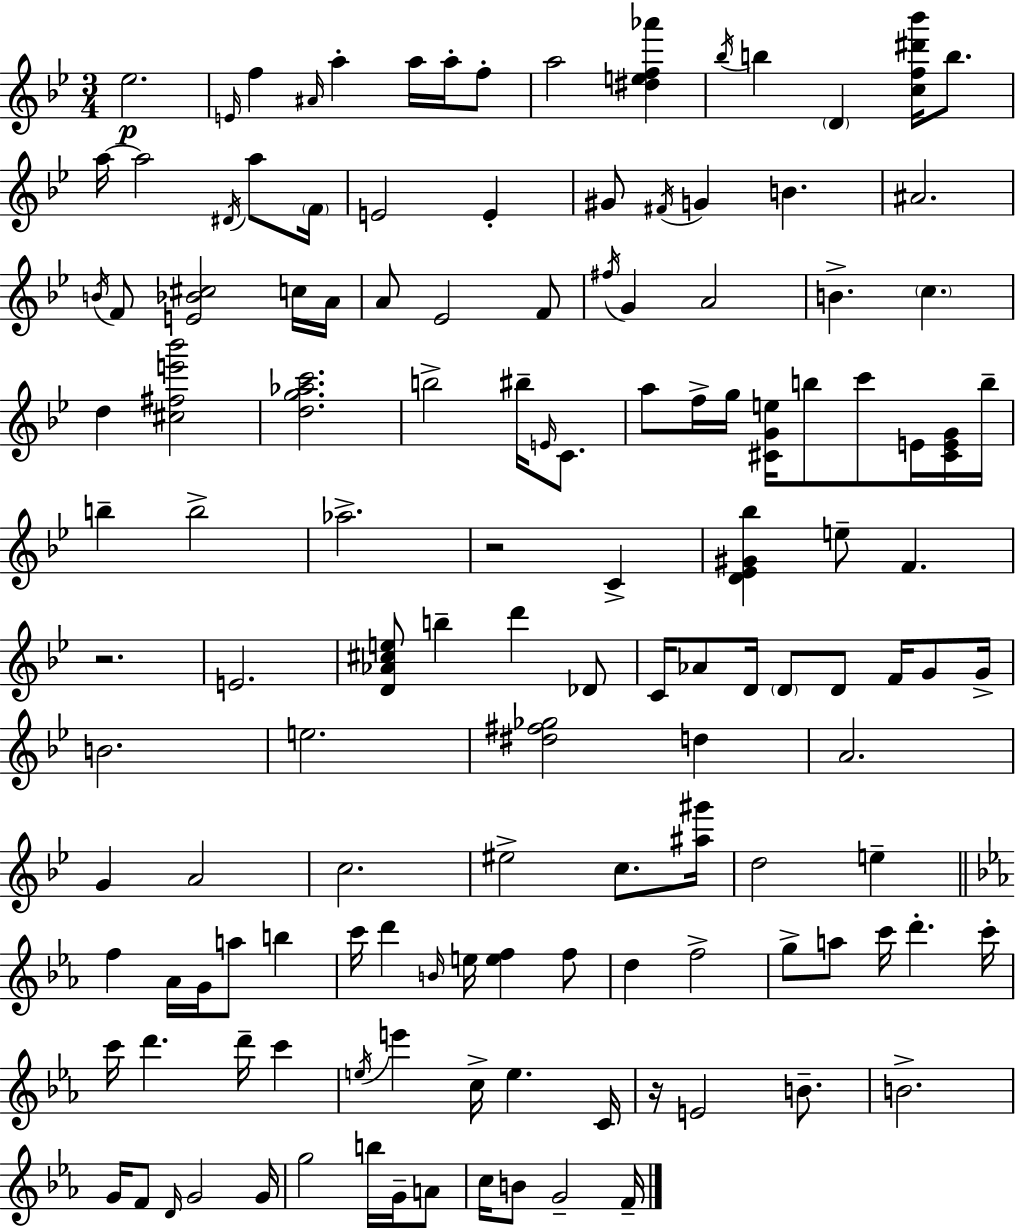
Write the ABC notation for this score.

X:1
T:
M:3/4
L:1/8
K:Gm
!p!e6 | {=E/2} f2 {^A/2} .=a2 =a/2 .=a/2 .f | a4 [^d=ef_a']2 | {/b/2} =b2 D2 [cf^d'_b']/2 =b3/2 |
a/2- a4 {/^D/2} a F/2 | =E4 .=E2 | ^G {/^F/2} =G2 =B3 | ^A6 |
{/=B/2} F [=E_B^c]4 =c/2 A/2 | A E4 F | {/^f/2} G2 A4 | !accent!=B3 c3 |
d2 [^c^f=e'b']4 | [dg_ac']6 | !accent!=b4 !tenuto!^b/2 {=E/2} C3/2 | a !accent!f/2 g/2 [^CG=e]/2 =b =c' =E/2 [^C=EG]/2 !tenuto!=b/2 |
!tenuto!=b2 !accent!=b4 | !accent!_a6 | z4 !accent!C2 | [DE^Gb]2 !tenuto!=e F3 |
z6 | =E6 | [D_A^c=e] !tenuto!=b2 d'2 _D | C/2 _A D/2 D D F/2 G !accent!G/2 |
=B6 | =e6 | [^d^f_g]4 =d2 | A6 |
G2 A4 | c6 | !accent!^e4 c3/2 [^a^g']/2 | d4 !tenuto!=e2 ||
K:Cm
f2 A/2 G/2 =a =b2 | c'/2 d'2 {=B/2} =e/2 [=ef]2 f | d2 !accent!f4 | !accent!g =a c'/2 .d'3 .c'/2 |
c'/2 d'3 !tenuto!d'/2 c'2 | {/=e/2} =e'2 !accent!c/2 =e3 C/2 | z/2 =E4 !tenuto!=B3/2 | !accent!=B6 |
G/2 F {D/2} G4 G/2 | g4 =b/2 !tenuto!G/2 =A | c/2 =B !tenuto!G4 !tenuto!F/2 |]